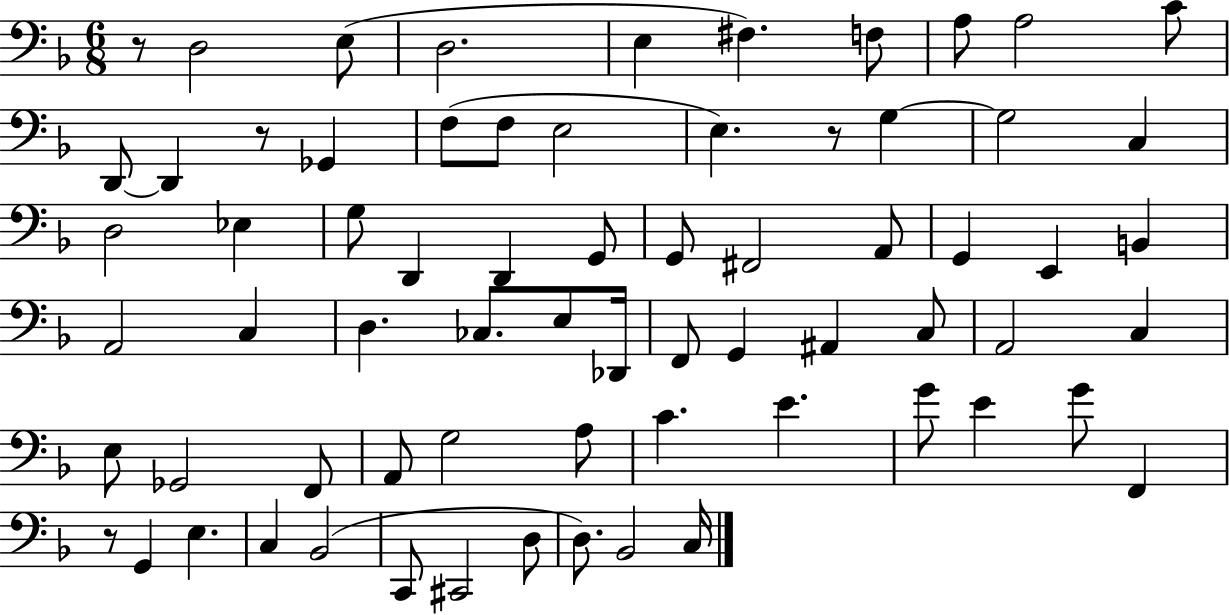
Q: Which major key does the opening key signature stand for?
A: F major